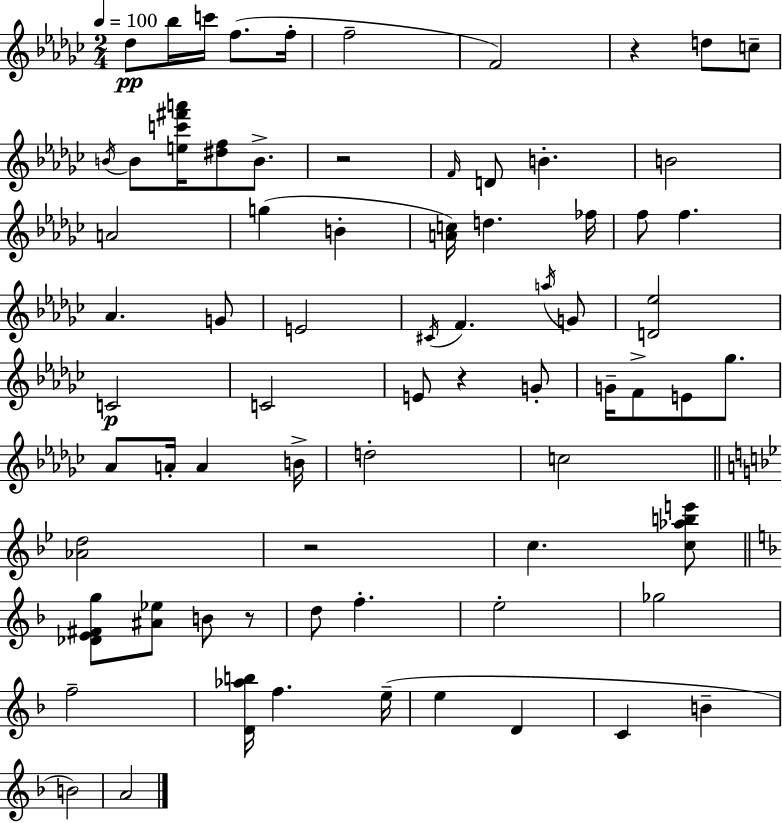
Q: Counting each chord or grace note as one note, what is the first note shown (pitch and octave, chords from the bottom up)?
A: Db5